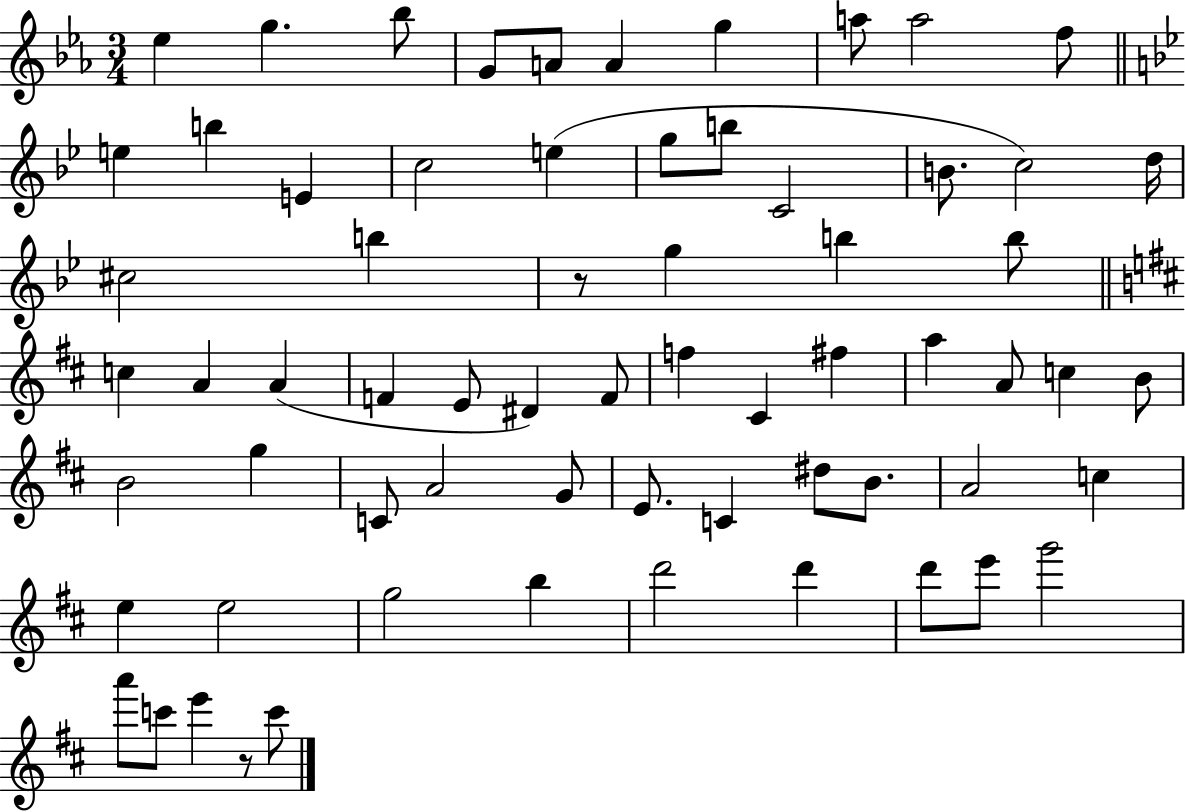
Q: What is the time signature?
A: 3/4